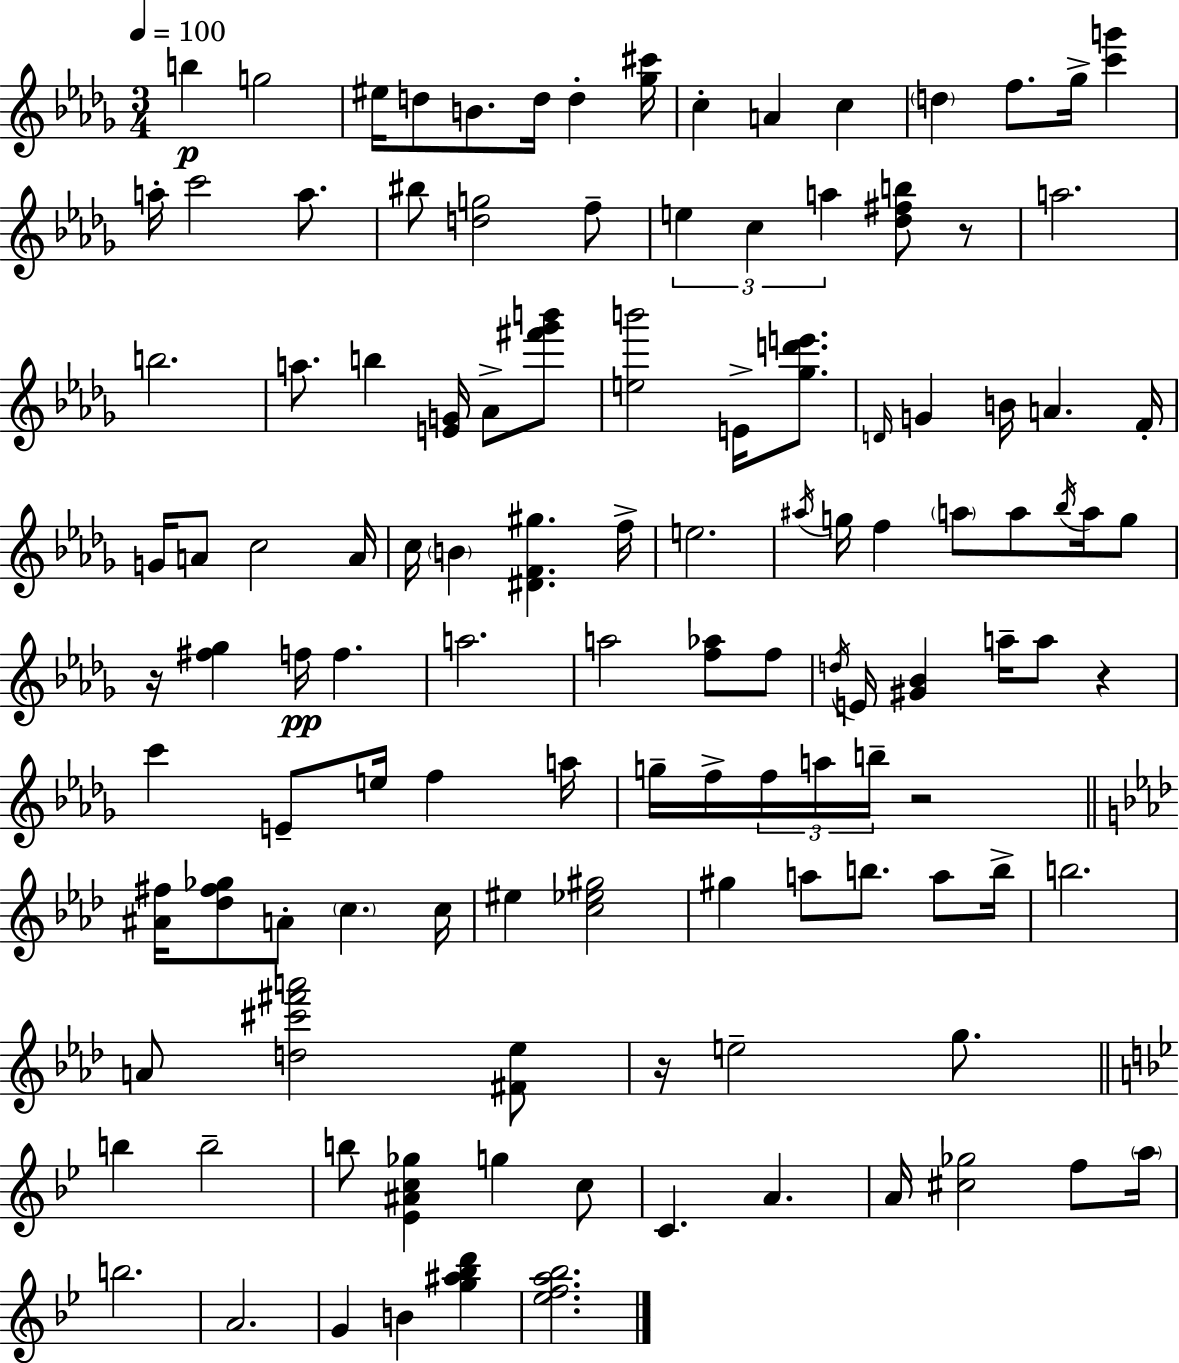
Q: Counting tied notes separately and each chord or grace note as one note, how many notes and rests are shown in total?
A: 120